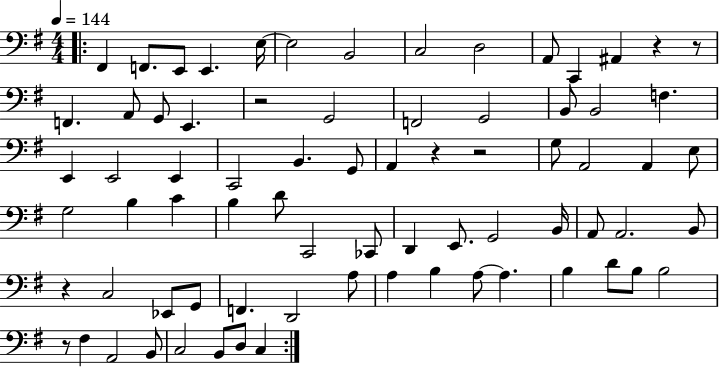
F#2/q F2/e. E2/e E2/q. E3/s E3/h B2/h C3/h D3/h A2/e C2/q A#2/q R/q R/e F2/q. A2/e G2/e E2/q. R/h G2/h F2/h G2/h B2/e B2/h F3/q. E2/q E2/h E2/q C2/h B2/q. G2/e A2/q R/q R/h G3/e A2/h A2/q E3/e G3/h B3/q C4/q B3/q D4/e C2/h Cb2/e D2/q E2/e. G2/h B2/s A2/e A2/h. B2/e R/q C3/h Eb2/e G2/e F2/q. D2/h A3/e A3/q B3/q A3/e A3/q. B3/q D4/e B3/e B3/h R/e F#3/q A2/h B2/e C3/h B2/e D3/e C3/q